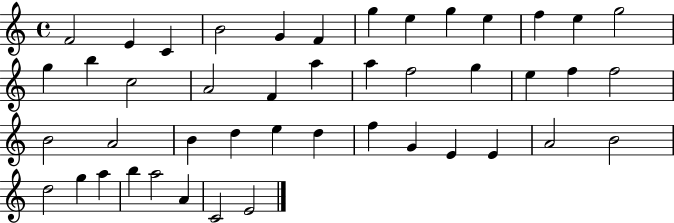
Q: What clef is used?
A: treble